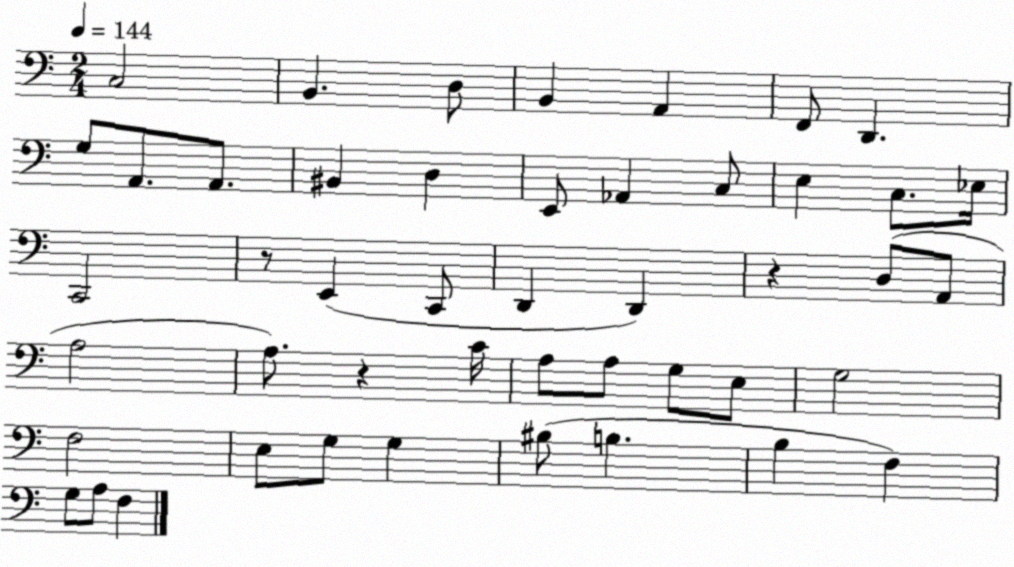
X:1
T:
M:2/4
L:1/8
Q:1/4=144
K:C clef=bass
C,4 | B,,3 D, | B,,2 A,,2 | F,, D,,3 |
G, A,,3/2 A,,3/2 | ^B,,2 D,2 | E,, _A,,2 C, | E,2 C,3/2 _E,/2 |
C,,4 | z (E,,2 C,, | D,,2 D,,2) | z2 (D, A,, |
A,4 | A,3/2) z2 C/2 | A, A, G, E, | G,4 |
F,4 | E, G, G,2 | (^B, =B,3 | B,2 F,2) |
G, A, F,2 |]